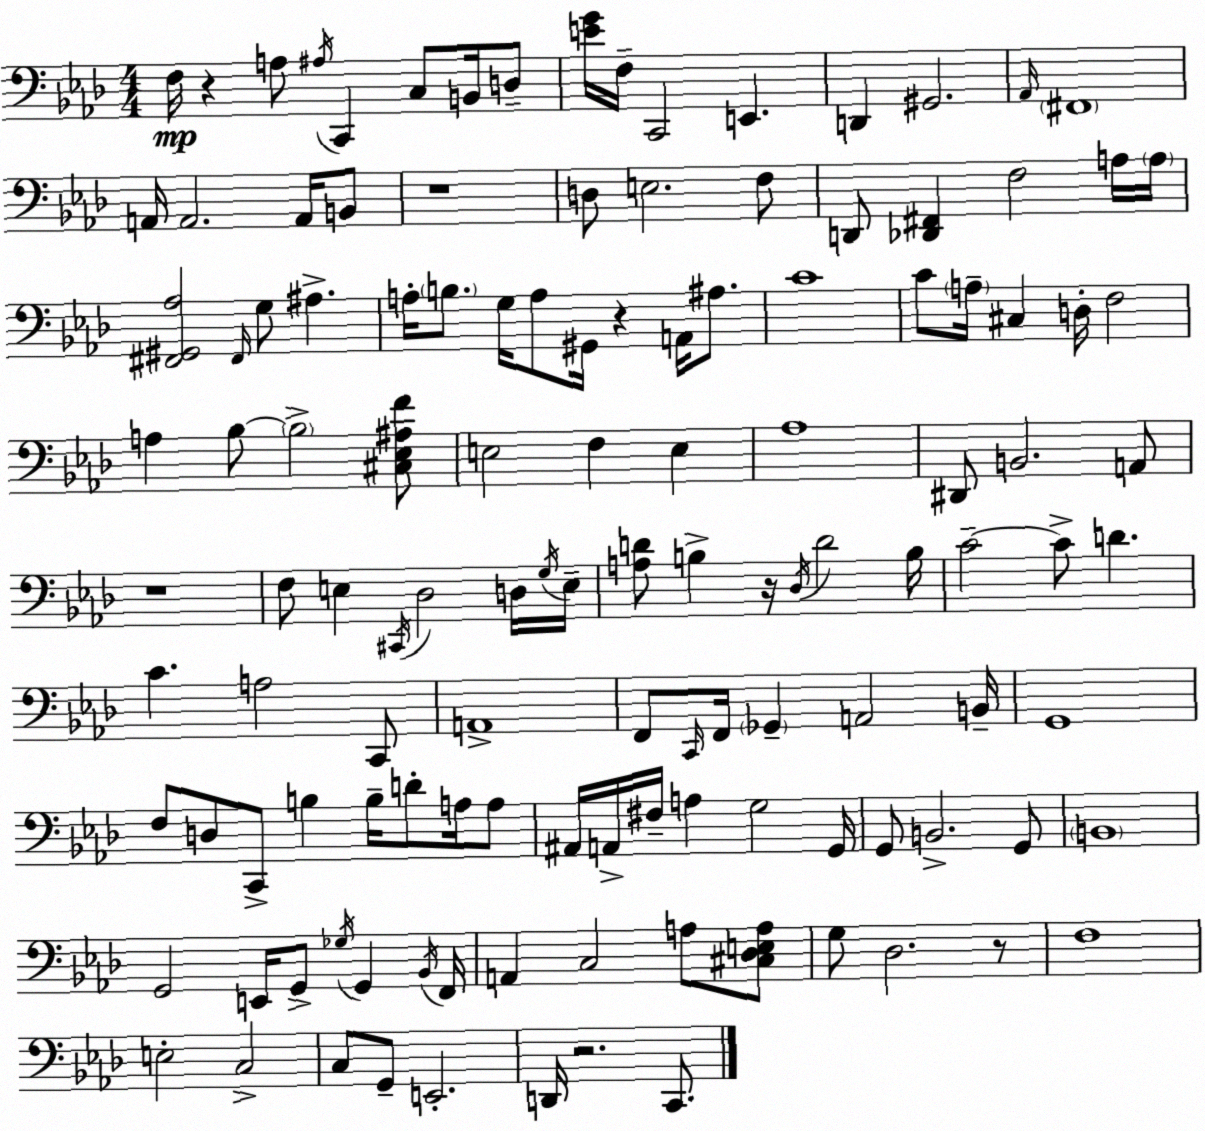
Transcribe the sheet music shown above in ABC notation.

X:1
T:
M:4/4
L:1/8
K:Ab clef=bass
!mp!F,/2 z2 =A, {/^A,/2} C,,2 C, =B,,/2 !tenuto!=D, | [=EG]/2 !tenuto!F,/2 C,,4 =E,,3 | =D,,2 ^G,,6 | {A,,/2} ^F,,8 |
=A,,/2 =A,,6 =A,,/2 =B,, | z8 | =D, =E,6 F, | =D,, [_D,,^F,,]2 =F,4 =A,/2 =A,/2 |
[^F,,^G,,A,]4 {^F,,/2} =G, !accent!^A,3 | .=A,/2 =B,3/2 G,/2 =A, ^G,,/2 z2 =A,,/2 ^A,3/2 | C8 | C !tenuto!=A,/2 ^C,2 .=D,/2 F,4 |
=A,2 B,- !accent!B,4 [^C,E,^A,F] | =E,4 F,2 =E,2 | A,8 | ^D,, =B,,6 =A,, |
z8 | F, =E,2 {/^C,,/2} D,4 =D,/2 {/G,/2} !tenuto!=E,/2 | [=A,=D] !accent!=B,2 z/2 {/_D,/2} =D4 =B,/2 | !tenuto!C4- !accent!C =D3 |
C3 =A,4 C,, | !accent!=A,,8 | F,, {C,,/2} F,,/2 !tenuto!_G,,2 =A,,4 !tenuto!=B,,/2 | G,,8 |
F, =D, !accent!C,, =B,2 !tenuto!=B,/2 .=D =A,/2 =A, | ^A,,/2 !accent!=A,,/2 !tenuto!^F,/2 =A,2 G,4 G,,/2 | G,, !accent!=B,,6 G,, | =B,,8 |
G,,4 =E,,/2 !accent!G,, {/_G,/2} =G,,2 {/B,,/2} F,,/2 | =A,,2 C,4 =A, [^C,D,=E,=A,] | G, D,6 z | F,8 |
.=E,4 !accent!C,4 | C, !tenuto!G,, .=E,,6 | =D,,/2 z6 C,,3/2 |]